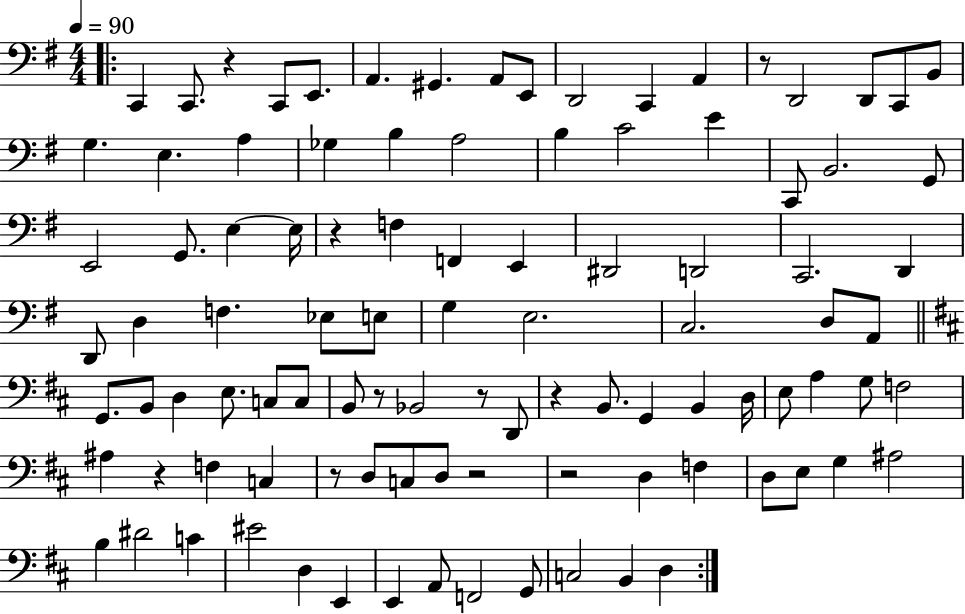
{
  \clef bass
  \numericTimeSignature
  \time 4/4
  \key g \major
  \tempo 4 = 90
  \repeat volta 2 { \bar ".|:" c,4 c,8. r4 c,8 e,8. | a,4. gis,4. a,8 e,8 | d,2 c,4 a,4 | r8 d,2 d,8 c,8 b,8 | \break g4. e4. a4 | ges4 b4 a2 | b4 c'2 e'4 | c,8 b,2. g,8 | \break e,2 g,8. e4~ e16 | r4 f4 f,4 e,4 | dis,2 d,2 | c,2. d,4 | \break d,8 d4 f4. ees8 e8 | g4 e2. | c2. d8 a,8 | \bar "||" \break \key d \major g,8. b,8 d4 e8. c8 c8 | b,8 r8 bes,2 r8 d,8 | r4 b,8. g,4 b,4 d16 | e8 a4 g8 f2 | \break ais4 r4 f4 c4 | r8 d8 c8 d8 r2 | r2 d4 f4 | d8 e8 g4 ais2 | \break b4 dis'2 c'4 | eis'2 d4 e,4 | e,4 a,8 f,2 g,8 | c2 b,4 d4 | \break }
}